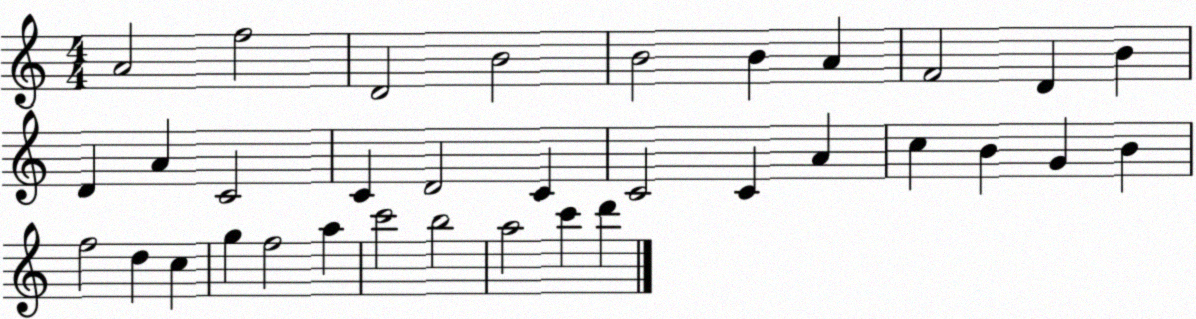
X:1
T:
M:4/4
L:1/8
K:C
A4 f4 | D4 B4 | B4 B2 A2 | F4 D2 B2 |
D2 A2 C4 | C2 D4 C2 | C4 C2 A2 | c2 B2 G2 B2 |
f4 d2 c2 | g2 f4 a2 | c'4 b4 | a4 c'2 d'2 |]